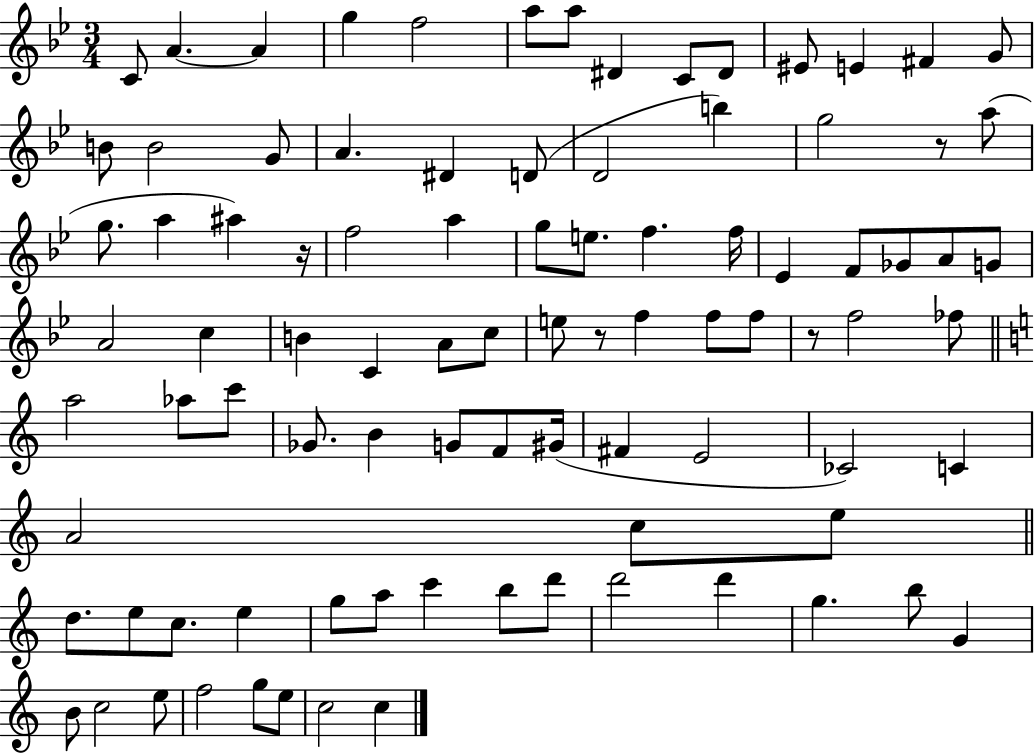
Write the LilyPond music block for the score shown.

{
  \clef treble
  \numericTimeSignature
  \time 3/4
  \key bes \major
  c'8 a'4.~ a'4 | g''4 f''2 | a''8 a''8 dis'4 c'8 dis'8 | eis'8 e'4 fis'4 g'8 | \break b'8 b'2 g'8 | a'4. dis'4 d'8( | d'2 b''4) | g''2 r8 a''8( | \break g''8. a''4 ais''4) r16 | f''2 a''4 | g''8 e''8. f''4. f''16 | ees'4 f'8 ges'8 a'8 g'8 | \break a'2 c''4 | b'4 c'4 a'8 c''8 | e''8 r8 f''4 f''8 f''8 | r8 f''2 fes''8 | \break \bar "||" \break \key c \major a''2 aes''8 c'''8 | ges'8. b'4 g'8 f'8 gis'16( | fis'4 e'2 | ces'2) c'4 | \break a'2 c''8 e''8 | \bar "||" \break \key c \major d''8. e''8 c''8. e''4 | g''8 a''8 c'''4 b''8 d'''8 | d'''2 d'''4 | g''4. b''8 g'4 | \break b'8 c''2 e''8 | f''2 g''8 e''8 | c''2 c''4 | \bar "|."
}